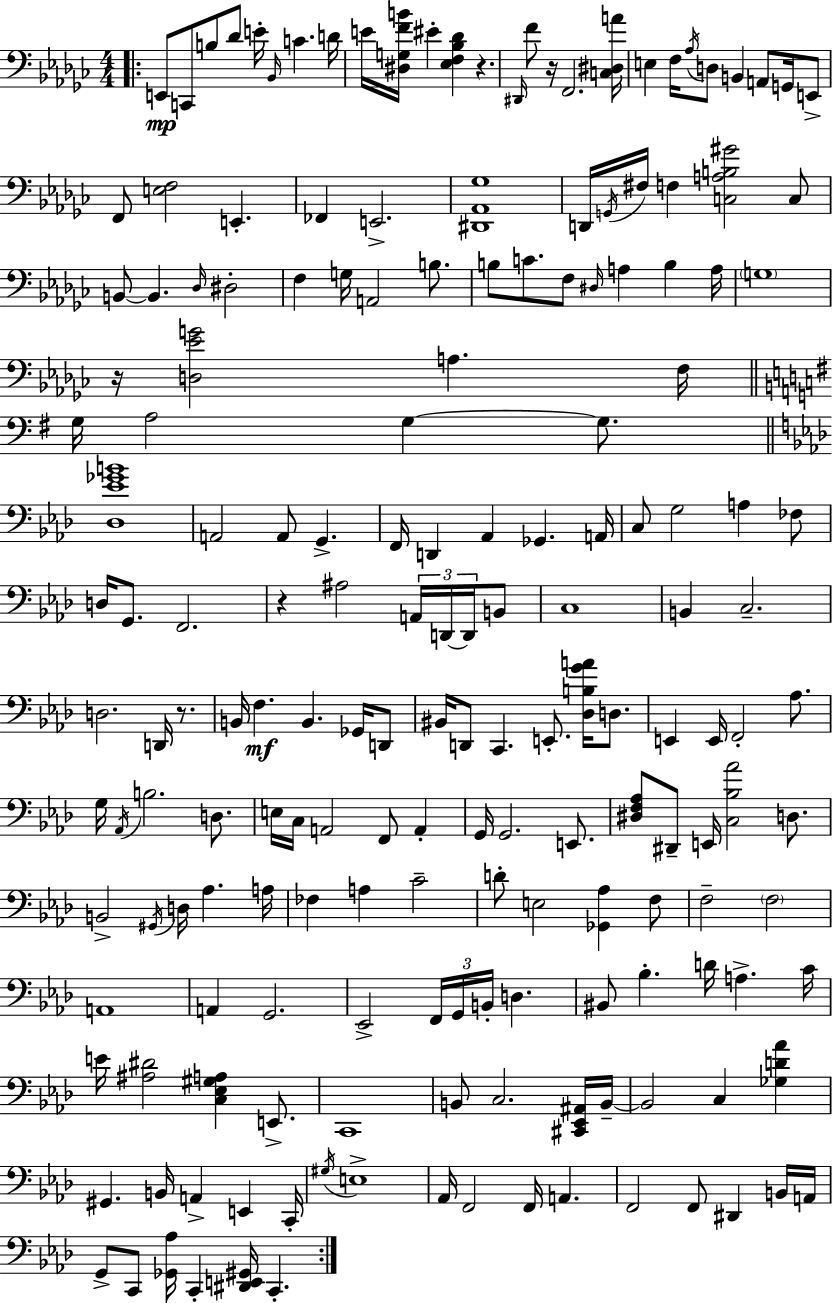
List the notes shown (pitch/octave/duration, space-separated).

E2/e C2/e B3/e Db4/e E4/s {Bb2/s} C4/q. D4/s E4/s [D#3,G3,F4,B4]/s E#4/q [Eb3,F3,Bb3,Db4]/q R/q. {D#2/s} F4/e R/s F2/h. [C3,D#3,A4]/s E3/q F3/s {Ab3/s} D3/e B2/q A2/e G2/s E2/e F2/e [E3,F3]/h E2/q. Fb2/q E2/h. [D#2,Ab2,Gb3]/w D2/s {G2/s} F#3/s F3/q [C3,A3,B3,G#4]/h C3/e B2/e B2/q. {Db3/s} D#3/h F3/q G3/s A2/h B3/e. B3/e C4/e. F3/e {D#3/s} A3/q B3/q A3/s G3/w R/s [D3,Eb4,G4]/h A3/q. F3/s G3/s A3/h G3/q G3/e. [Db3,Eb4,Gb4,B4]/w A2/h A2/e G2/q. F2/s D2/q Ab2/q Gb2/q. A2/s C3/e G3/h A3/q Fb3/e D3/s G2/e. F2/h. R/q A#3/h 3(A2/s D2/s D2/s) B2/e C3/w B2/q C3/h. D3/h. D2/s R/e. B2/s F3/q. B2/q. Gb2/s D2/e B#2/s D2/e C2/q. E2/e. [Db3,B3,G4,A4]/s D3/e. E2/q E2/s F2/h Ab3/e. G3/s {Ab2/s} B3/h. D3/e. E3/s C3/s A2/h F2/e A2/q G2/s G2/h. E2/e. [D#3,F3,Ab3]/e D#2/e E2/s [C3,Bb3,Ab4]/h D3/e. B2/h {G#2/s} D3/s Ab3/q. A3/s Fb3/q A3/q C4/h D4/e E3/h [Gb2,Ab3]/q F3/e F3/h F3/h A2/w A2/q G2/h. Eb2/h 3(F2/s G2/s B2/s) D3/q. B#2/e Bb3/q. D4/s A3/q. C4/s E4/s [A#3,D#4]/h [C3,Eb3,G#3,A3]/q E2/e. C2/w B2/e C3/h. [C#2,Eb2,A#2]/s B2/s B2/h C3/q [Gb3,D4,Ab4]/q G#2/q. B2/s A2/q E2/q C2/s {G#3/s} E3/w Ab2/s F2/h F2/s A2/q. F2/h F2/e D#2/q B2/s A2/s G2/e C2/e [Gb2,Ab3]/s C2/q [D#2,E2,G#2]/s C2/q.